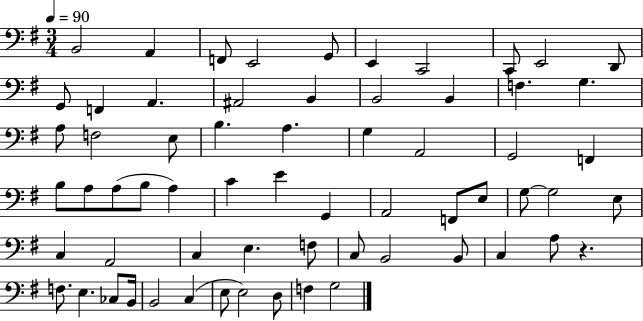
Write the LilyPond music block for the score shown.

{
  \clef bass
  \numericTimeSignature
  \time 3/4
  \key g \major
  \tempo 4 = 90
  b,2 a,4 | f,8 e,2 g,8 | e,4 c,2 | c,8 e,2 d,8 | \break g,8 f,4 a,4. | ais,2 b,4 | b,2 b,4 | f4. g4. | \break a8 f2 e8 | b4. a4. | g4 a,2 | g,2 f,4 | \break b8 a8 a8( b8 a4) | c'4 e'4 g,4 | a,2 f,8 e8 | g8~ g2 e8 | \break c4 a,2 | c4 e4. f8 | c8 b,2 b,8 | c4 a8 r4. | \break f8. e4. ces8 b,16 | b,2 c4( | e8 e2) d8 | f4 g2 | \break \bar "|."
}